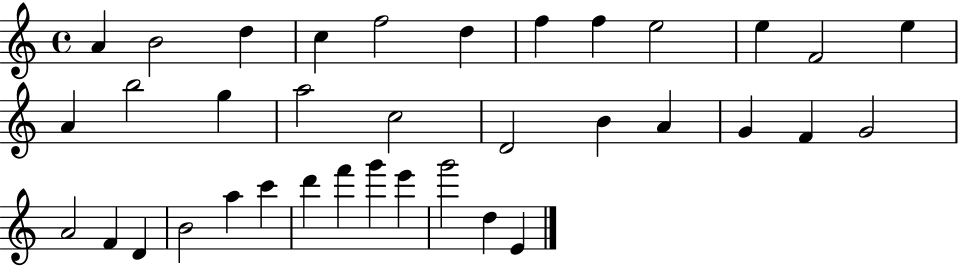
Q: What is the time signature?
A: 4/4